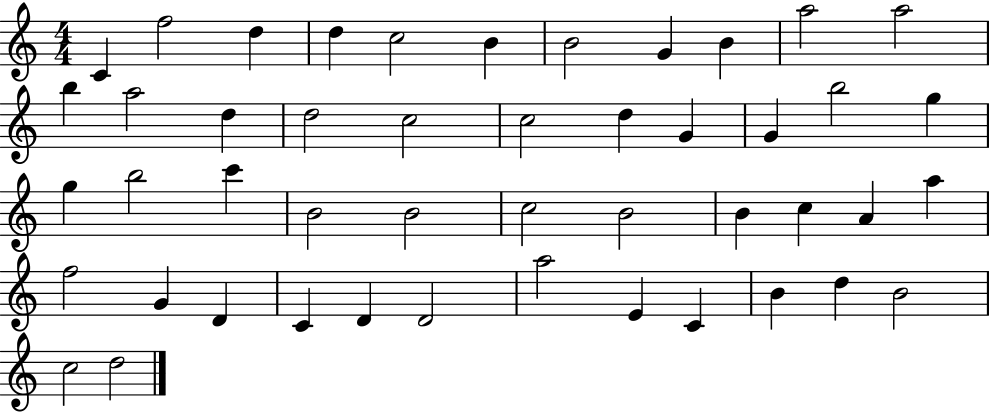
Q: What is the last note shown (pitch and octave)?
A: D5